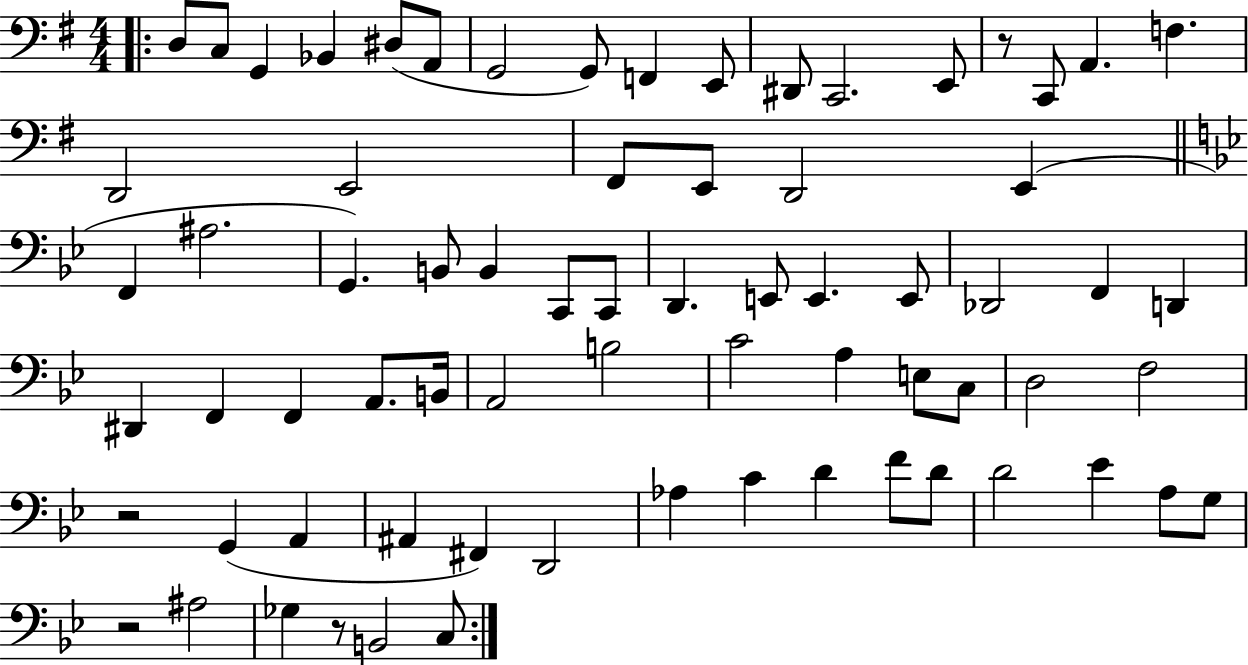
D3/e C3/e G2/q Bb2/q D#3/e A2/e G2/h G2/e F2/q E2/e D#2/e C2/h. E2/e R/e C2/e A2/q. F3/q. D2/h E2/h F#2/e E2/e D2/h E2/q F2/q A#3/h. G2/q. B2/e B2/q C2/e C2/e D2/q. E2/e E2/q. E2/e Db2/h F2/q D2/q D#2/q F2/q F2/q A2/e. B2/s A2/h B3/h C4/h A3/q E3/e C3/e D3/h F3/h R/h G2/q A2/q A#2/q F#2/q D2/h Ab3/q C4/q D4/q F4/e D4/e D4/h Eb4/q A3/e G3/e R/h A#3/h Gb3/q R/e B2/h C3/e